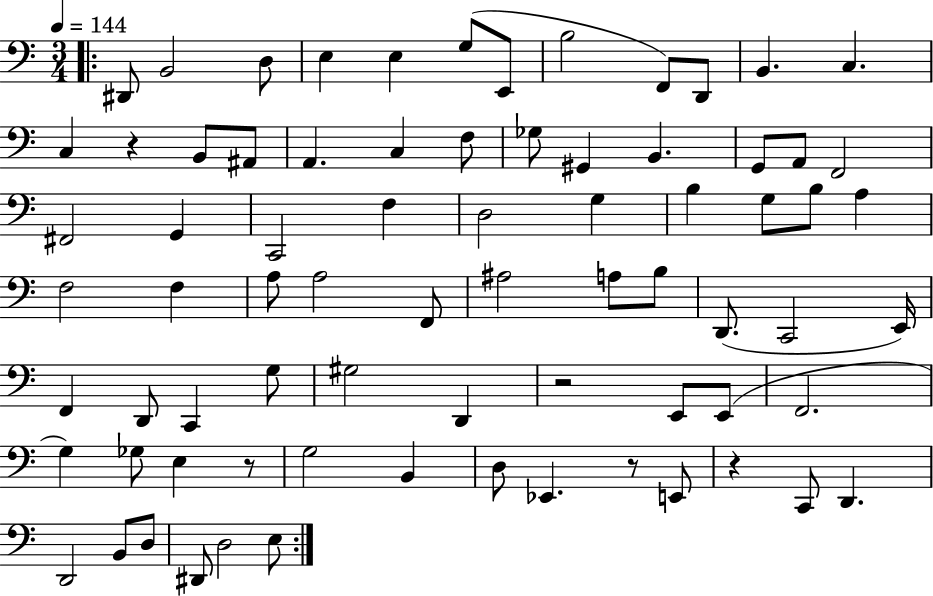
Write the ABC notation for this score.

X:1
T:
M:3/4
L:1/8
Q:1/4=144
K:C clef=bass
|: ^D,, B,,4 =D, | E,2 E,2 (G, E,, | B,4 F,,) D,, | B,,3 C,3 |
C,2 z2 B,, ^A,, | A,,3 C,2 F, | _G, ^G,,2 B,,3 | G,, A,, F,,4 |
^F,,4 G,,2 | C,,4 F,2 | D,4 G,2 | B,2 G, B, A,2 |
F,4 F,2 | A, A,4 F,, | ^A,4 =A, B, | (D,,3/2 C,,4 E,,/2) |
F,,2 D,, C,,2 G, | ^G,4 D,,2 | z4 E,, (E,, | F,,6 |
G,2) _G, E,2 z | G,4 B,,2 | D, _E,,3 z =E,, | z2 C,, D,,3 |
D,,4 B,, D, | ^D,, =D,4 E, :|